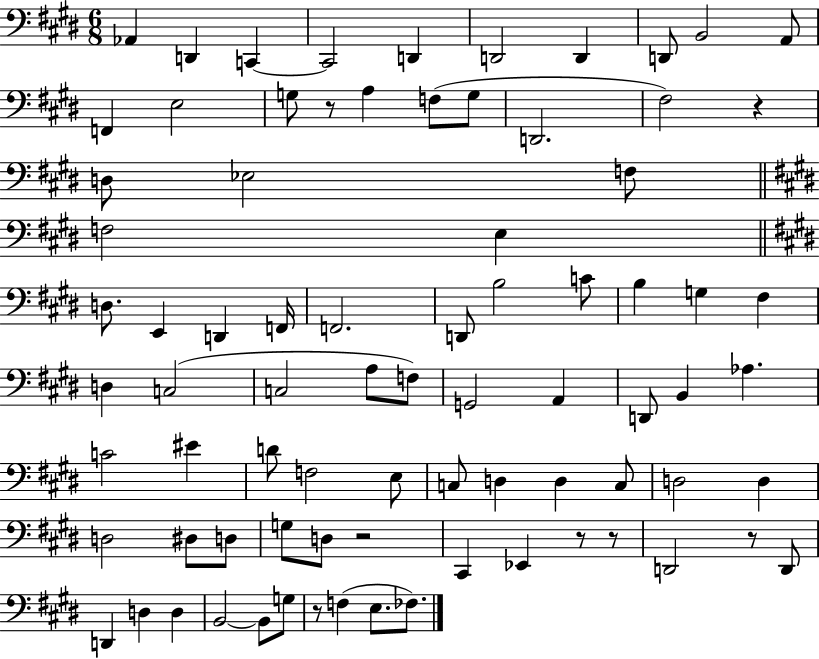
{
  \clef bass
  \numericTimeSignature
  \time 6/8
  \key e \major
  aes,4 d,4 c,4~ | c,2 d,4 | d,2 d,4 | d,8 b,2 a,8 | \break f,4 e2 | g8 r8 a4 f8( g8 | d,2. | fis2) r4 | \break d8 ees2 f8 | \bar "||" \break \key e \major f2 e4 | \bar "||" \break \key e \major d8. e,4 d,4 f,16 | f,2. | d,8 b2 c'8 | b4 g4 fis4 | \break d4 c2( | c2 a8 f8) | g,2 a,4 | d,8 b,4 aes4. | \break c'2 eis'4 | d'8 f2 e8 | c8 d4 d4 c8 | d2 d4 | \break d2 dis8 d8 | g8 d8 r2 | cis,4 ees,4 r8 r8 | d,2 r8 d,8 | \break d,4 d4 d4 | b,2~ b,8 g8 | r8 f4( e8. fes8.) | \bar "|."
}